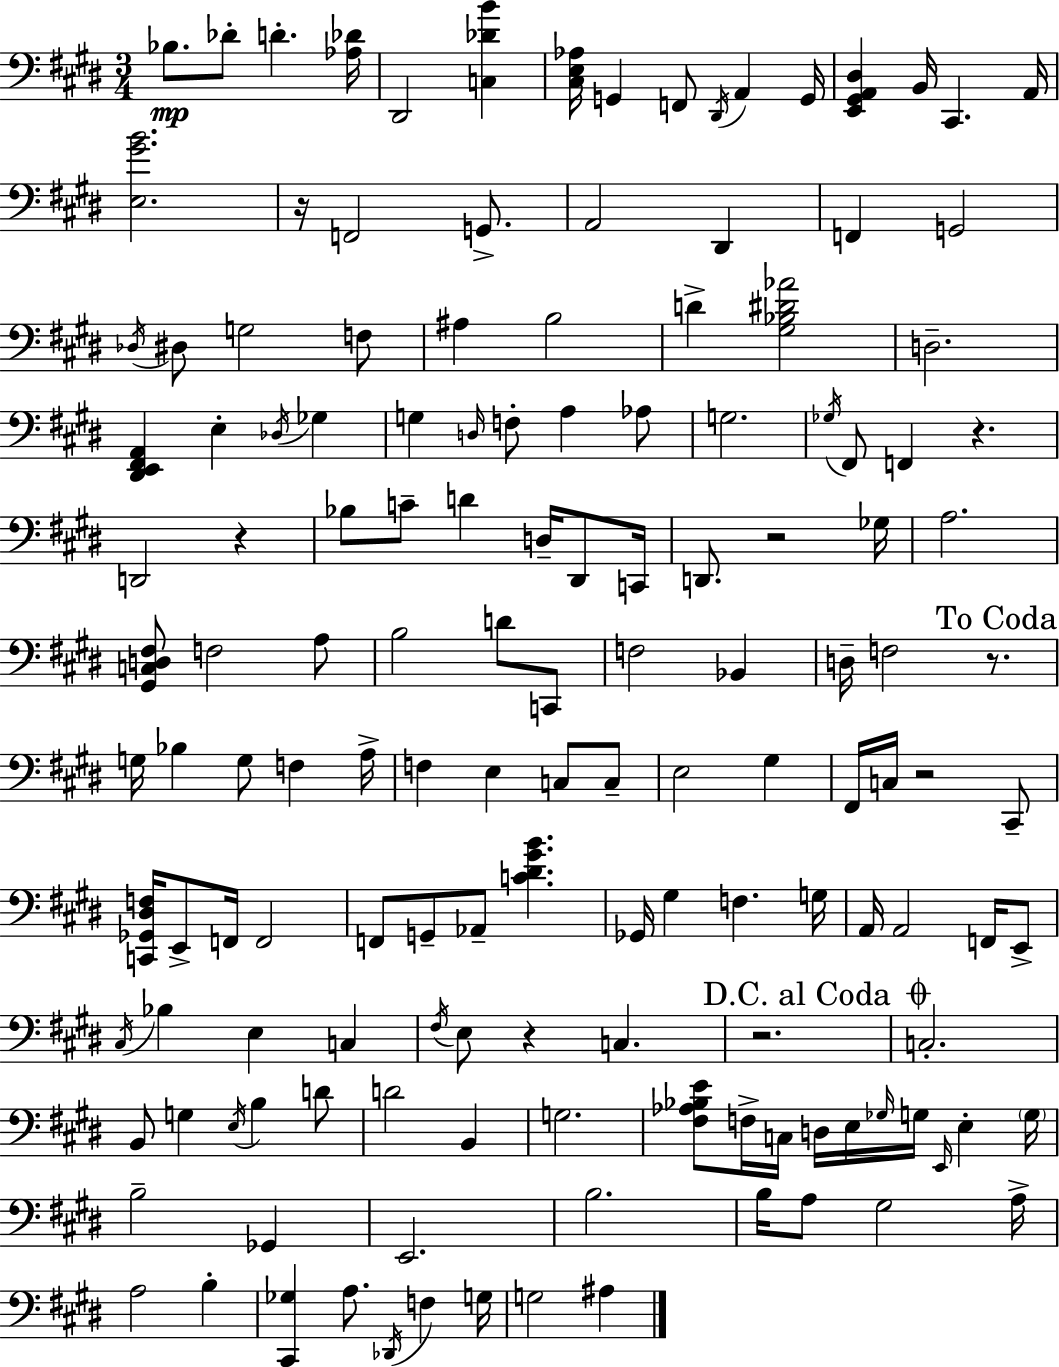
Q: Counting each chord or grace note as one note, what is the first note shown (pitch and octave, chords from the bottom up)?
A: Bb3